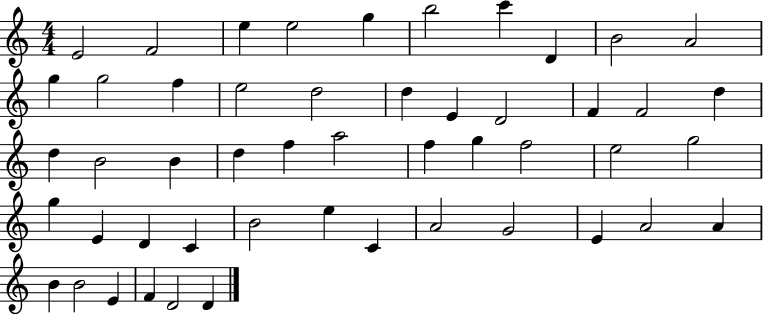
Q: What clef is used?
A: treble